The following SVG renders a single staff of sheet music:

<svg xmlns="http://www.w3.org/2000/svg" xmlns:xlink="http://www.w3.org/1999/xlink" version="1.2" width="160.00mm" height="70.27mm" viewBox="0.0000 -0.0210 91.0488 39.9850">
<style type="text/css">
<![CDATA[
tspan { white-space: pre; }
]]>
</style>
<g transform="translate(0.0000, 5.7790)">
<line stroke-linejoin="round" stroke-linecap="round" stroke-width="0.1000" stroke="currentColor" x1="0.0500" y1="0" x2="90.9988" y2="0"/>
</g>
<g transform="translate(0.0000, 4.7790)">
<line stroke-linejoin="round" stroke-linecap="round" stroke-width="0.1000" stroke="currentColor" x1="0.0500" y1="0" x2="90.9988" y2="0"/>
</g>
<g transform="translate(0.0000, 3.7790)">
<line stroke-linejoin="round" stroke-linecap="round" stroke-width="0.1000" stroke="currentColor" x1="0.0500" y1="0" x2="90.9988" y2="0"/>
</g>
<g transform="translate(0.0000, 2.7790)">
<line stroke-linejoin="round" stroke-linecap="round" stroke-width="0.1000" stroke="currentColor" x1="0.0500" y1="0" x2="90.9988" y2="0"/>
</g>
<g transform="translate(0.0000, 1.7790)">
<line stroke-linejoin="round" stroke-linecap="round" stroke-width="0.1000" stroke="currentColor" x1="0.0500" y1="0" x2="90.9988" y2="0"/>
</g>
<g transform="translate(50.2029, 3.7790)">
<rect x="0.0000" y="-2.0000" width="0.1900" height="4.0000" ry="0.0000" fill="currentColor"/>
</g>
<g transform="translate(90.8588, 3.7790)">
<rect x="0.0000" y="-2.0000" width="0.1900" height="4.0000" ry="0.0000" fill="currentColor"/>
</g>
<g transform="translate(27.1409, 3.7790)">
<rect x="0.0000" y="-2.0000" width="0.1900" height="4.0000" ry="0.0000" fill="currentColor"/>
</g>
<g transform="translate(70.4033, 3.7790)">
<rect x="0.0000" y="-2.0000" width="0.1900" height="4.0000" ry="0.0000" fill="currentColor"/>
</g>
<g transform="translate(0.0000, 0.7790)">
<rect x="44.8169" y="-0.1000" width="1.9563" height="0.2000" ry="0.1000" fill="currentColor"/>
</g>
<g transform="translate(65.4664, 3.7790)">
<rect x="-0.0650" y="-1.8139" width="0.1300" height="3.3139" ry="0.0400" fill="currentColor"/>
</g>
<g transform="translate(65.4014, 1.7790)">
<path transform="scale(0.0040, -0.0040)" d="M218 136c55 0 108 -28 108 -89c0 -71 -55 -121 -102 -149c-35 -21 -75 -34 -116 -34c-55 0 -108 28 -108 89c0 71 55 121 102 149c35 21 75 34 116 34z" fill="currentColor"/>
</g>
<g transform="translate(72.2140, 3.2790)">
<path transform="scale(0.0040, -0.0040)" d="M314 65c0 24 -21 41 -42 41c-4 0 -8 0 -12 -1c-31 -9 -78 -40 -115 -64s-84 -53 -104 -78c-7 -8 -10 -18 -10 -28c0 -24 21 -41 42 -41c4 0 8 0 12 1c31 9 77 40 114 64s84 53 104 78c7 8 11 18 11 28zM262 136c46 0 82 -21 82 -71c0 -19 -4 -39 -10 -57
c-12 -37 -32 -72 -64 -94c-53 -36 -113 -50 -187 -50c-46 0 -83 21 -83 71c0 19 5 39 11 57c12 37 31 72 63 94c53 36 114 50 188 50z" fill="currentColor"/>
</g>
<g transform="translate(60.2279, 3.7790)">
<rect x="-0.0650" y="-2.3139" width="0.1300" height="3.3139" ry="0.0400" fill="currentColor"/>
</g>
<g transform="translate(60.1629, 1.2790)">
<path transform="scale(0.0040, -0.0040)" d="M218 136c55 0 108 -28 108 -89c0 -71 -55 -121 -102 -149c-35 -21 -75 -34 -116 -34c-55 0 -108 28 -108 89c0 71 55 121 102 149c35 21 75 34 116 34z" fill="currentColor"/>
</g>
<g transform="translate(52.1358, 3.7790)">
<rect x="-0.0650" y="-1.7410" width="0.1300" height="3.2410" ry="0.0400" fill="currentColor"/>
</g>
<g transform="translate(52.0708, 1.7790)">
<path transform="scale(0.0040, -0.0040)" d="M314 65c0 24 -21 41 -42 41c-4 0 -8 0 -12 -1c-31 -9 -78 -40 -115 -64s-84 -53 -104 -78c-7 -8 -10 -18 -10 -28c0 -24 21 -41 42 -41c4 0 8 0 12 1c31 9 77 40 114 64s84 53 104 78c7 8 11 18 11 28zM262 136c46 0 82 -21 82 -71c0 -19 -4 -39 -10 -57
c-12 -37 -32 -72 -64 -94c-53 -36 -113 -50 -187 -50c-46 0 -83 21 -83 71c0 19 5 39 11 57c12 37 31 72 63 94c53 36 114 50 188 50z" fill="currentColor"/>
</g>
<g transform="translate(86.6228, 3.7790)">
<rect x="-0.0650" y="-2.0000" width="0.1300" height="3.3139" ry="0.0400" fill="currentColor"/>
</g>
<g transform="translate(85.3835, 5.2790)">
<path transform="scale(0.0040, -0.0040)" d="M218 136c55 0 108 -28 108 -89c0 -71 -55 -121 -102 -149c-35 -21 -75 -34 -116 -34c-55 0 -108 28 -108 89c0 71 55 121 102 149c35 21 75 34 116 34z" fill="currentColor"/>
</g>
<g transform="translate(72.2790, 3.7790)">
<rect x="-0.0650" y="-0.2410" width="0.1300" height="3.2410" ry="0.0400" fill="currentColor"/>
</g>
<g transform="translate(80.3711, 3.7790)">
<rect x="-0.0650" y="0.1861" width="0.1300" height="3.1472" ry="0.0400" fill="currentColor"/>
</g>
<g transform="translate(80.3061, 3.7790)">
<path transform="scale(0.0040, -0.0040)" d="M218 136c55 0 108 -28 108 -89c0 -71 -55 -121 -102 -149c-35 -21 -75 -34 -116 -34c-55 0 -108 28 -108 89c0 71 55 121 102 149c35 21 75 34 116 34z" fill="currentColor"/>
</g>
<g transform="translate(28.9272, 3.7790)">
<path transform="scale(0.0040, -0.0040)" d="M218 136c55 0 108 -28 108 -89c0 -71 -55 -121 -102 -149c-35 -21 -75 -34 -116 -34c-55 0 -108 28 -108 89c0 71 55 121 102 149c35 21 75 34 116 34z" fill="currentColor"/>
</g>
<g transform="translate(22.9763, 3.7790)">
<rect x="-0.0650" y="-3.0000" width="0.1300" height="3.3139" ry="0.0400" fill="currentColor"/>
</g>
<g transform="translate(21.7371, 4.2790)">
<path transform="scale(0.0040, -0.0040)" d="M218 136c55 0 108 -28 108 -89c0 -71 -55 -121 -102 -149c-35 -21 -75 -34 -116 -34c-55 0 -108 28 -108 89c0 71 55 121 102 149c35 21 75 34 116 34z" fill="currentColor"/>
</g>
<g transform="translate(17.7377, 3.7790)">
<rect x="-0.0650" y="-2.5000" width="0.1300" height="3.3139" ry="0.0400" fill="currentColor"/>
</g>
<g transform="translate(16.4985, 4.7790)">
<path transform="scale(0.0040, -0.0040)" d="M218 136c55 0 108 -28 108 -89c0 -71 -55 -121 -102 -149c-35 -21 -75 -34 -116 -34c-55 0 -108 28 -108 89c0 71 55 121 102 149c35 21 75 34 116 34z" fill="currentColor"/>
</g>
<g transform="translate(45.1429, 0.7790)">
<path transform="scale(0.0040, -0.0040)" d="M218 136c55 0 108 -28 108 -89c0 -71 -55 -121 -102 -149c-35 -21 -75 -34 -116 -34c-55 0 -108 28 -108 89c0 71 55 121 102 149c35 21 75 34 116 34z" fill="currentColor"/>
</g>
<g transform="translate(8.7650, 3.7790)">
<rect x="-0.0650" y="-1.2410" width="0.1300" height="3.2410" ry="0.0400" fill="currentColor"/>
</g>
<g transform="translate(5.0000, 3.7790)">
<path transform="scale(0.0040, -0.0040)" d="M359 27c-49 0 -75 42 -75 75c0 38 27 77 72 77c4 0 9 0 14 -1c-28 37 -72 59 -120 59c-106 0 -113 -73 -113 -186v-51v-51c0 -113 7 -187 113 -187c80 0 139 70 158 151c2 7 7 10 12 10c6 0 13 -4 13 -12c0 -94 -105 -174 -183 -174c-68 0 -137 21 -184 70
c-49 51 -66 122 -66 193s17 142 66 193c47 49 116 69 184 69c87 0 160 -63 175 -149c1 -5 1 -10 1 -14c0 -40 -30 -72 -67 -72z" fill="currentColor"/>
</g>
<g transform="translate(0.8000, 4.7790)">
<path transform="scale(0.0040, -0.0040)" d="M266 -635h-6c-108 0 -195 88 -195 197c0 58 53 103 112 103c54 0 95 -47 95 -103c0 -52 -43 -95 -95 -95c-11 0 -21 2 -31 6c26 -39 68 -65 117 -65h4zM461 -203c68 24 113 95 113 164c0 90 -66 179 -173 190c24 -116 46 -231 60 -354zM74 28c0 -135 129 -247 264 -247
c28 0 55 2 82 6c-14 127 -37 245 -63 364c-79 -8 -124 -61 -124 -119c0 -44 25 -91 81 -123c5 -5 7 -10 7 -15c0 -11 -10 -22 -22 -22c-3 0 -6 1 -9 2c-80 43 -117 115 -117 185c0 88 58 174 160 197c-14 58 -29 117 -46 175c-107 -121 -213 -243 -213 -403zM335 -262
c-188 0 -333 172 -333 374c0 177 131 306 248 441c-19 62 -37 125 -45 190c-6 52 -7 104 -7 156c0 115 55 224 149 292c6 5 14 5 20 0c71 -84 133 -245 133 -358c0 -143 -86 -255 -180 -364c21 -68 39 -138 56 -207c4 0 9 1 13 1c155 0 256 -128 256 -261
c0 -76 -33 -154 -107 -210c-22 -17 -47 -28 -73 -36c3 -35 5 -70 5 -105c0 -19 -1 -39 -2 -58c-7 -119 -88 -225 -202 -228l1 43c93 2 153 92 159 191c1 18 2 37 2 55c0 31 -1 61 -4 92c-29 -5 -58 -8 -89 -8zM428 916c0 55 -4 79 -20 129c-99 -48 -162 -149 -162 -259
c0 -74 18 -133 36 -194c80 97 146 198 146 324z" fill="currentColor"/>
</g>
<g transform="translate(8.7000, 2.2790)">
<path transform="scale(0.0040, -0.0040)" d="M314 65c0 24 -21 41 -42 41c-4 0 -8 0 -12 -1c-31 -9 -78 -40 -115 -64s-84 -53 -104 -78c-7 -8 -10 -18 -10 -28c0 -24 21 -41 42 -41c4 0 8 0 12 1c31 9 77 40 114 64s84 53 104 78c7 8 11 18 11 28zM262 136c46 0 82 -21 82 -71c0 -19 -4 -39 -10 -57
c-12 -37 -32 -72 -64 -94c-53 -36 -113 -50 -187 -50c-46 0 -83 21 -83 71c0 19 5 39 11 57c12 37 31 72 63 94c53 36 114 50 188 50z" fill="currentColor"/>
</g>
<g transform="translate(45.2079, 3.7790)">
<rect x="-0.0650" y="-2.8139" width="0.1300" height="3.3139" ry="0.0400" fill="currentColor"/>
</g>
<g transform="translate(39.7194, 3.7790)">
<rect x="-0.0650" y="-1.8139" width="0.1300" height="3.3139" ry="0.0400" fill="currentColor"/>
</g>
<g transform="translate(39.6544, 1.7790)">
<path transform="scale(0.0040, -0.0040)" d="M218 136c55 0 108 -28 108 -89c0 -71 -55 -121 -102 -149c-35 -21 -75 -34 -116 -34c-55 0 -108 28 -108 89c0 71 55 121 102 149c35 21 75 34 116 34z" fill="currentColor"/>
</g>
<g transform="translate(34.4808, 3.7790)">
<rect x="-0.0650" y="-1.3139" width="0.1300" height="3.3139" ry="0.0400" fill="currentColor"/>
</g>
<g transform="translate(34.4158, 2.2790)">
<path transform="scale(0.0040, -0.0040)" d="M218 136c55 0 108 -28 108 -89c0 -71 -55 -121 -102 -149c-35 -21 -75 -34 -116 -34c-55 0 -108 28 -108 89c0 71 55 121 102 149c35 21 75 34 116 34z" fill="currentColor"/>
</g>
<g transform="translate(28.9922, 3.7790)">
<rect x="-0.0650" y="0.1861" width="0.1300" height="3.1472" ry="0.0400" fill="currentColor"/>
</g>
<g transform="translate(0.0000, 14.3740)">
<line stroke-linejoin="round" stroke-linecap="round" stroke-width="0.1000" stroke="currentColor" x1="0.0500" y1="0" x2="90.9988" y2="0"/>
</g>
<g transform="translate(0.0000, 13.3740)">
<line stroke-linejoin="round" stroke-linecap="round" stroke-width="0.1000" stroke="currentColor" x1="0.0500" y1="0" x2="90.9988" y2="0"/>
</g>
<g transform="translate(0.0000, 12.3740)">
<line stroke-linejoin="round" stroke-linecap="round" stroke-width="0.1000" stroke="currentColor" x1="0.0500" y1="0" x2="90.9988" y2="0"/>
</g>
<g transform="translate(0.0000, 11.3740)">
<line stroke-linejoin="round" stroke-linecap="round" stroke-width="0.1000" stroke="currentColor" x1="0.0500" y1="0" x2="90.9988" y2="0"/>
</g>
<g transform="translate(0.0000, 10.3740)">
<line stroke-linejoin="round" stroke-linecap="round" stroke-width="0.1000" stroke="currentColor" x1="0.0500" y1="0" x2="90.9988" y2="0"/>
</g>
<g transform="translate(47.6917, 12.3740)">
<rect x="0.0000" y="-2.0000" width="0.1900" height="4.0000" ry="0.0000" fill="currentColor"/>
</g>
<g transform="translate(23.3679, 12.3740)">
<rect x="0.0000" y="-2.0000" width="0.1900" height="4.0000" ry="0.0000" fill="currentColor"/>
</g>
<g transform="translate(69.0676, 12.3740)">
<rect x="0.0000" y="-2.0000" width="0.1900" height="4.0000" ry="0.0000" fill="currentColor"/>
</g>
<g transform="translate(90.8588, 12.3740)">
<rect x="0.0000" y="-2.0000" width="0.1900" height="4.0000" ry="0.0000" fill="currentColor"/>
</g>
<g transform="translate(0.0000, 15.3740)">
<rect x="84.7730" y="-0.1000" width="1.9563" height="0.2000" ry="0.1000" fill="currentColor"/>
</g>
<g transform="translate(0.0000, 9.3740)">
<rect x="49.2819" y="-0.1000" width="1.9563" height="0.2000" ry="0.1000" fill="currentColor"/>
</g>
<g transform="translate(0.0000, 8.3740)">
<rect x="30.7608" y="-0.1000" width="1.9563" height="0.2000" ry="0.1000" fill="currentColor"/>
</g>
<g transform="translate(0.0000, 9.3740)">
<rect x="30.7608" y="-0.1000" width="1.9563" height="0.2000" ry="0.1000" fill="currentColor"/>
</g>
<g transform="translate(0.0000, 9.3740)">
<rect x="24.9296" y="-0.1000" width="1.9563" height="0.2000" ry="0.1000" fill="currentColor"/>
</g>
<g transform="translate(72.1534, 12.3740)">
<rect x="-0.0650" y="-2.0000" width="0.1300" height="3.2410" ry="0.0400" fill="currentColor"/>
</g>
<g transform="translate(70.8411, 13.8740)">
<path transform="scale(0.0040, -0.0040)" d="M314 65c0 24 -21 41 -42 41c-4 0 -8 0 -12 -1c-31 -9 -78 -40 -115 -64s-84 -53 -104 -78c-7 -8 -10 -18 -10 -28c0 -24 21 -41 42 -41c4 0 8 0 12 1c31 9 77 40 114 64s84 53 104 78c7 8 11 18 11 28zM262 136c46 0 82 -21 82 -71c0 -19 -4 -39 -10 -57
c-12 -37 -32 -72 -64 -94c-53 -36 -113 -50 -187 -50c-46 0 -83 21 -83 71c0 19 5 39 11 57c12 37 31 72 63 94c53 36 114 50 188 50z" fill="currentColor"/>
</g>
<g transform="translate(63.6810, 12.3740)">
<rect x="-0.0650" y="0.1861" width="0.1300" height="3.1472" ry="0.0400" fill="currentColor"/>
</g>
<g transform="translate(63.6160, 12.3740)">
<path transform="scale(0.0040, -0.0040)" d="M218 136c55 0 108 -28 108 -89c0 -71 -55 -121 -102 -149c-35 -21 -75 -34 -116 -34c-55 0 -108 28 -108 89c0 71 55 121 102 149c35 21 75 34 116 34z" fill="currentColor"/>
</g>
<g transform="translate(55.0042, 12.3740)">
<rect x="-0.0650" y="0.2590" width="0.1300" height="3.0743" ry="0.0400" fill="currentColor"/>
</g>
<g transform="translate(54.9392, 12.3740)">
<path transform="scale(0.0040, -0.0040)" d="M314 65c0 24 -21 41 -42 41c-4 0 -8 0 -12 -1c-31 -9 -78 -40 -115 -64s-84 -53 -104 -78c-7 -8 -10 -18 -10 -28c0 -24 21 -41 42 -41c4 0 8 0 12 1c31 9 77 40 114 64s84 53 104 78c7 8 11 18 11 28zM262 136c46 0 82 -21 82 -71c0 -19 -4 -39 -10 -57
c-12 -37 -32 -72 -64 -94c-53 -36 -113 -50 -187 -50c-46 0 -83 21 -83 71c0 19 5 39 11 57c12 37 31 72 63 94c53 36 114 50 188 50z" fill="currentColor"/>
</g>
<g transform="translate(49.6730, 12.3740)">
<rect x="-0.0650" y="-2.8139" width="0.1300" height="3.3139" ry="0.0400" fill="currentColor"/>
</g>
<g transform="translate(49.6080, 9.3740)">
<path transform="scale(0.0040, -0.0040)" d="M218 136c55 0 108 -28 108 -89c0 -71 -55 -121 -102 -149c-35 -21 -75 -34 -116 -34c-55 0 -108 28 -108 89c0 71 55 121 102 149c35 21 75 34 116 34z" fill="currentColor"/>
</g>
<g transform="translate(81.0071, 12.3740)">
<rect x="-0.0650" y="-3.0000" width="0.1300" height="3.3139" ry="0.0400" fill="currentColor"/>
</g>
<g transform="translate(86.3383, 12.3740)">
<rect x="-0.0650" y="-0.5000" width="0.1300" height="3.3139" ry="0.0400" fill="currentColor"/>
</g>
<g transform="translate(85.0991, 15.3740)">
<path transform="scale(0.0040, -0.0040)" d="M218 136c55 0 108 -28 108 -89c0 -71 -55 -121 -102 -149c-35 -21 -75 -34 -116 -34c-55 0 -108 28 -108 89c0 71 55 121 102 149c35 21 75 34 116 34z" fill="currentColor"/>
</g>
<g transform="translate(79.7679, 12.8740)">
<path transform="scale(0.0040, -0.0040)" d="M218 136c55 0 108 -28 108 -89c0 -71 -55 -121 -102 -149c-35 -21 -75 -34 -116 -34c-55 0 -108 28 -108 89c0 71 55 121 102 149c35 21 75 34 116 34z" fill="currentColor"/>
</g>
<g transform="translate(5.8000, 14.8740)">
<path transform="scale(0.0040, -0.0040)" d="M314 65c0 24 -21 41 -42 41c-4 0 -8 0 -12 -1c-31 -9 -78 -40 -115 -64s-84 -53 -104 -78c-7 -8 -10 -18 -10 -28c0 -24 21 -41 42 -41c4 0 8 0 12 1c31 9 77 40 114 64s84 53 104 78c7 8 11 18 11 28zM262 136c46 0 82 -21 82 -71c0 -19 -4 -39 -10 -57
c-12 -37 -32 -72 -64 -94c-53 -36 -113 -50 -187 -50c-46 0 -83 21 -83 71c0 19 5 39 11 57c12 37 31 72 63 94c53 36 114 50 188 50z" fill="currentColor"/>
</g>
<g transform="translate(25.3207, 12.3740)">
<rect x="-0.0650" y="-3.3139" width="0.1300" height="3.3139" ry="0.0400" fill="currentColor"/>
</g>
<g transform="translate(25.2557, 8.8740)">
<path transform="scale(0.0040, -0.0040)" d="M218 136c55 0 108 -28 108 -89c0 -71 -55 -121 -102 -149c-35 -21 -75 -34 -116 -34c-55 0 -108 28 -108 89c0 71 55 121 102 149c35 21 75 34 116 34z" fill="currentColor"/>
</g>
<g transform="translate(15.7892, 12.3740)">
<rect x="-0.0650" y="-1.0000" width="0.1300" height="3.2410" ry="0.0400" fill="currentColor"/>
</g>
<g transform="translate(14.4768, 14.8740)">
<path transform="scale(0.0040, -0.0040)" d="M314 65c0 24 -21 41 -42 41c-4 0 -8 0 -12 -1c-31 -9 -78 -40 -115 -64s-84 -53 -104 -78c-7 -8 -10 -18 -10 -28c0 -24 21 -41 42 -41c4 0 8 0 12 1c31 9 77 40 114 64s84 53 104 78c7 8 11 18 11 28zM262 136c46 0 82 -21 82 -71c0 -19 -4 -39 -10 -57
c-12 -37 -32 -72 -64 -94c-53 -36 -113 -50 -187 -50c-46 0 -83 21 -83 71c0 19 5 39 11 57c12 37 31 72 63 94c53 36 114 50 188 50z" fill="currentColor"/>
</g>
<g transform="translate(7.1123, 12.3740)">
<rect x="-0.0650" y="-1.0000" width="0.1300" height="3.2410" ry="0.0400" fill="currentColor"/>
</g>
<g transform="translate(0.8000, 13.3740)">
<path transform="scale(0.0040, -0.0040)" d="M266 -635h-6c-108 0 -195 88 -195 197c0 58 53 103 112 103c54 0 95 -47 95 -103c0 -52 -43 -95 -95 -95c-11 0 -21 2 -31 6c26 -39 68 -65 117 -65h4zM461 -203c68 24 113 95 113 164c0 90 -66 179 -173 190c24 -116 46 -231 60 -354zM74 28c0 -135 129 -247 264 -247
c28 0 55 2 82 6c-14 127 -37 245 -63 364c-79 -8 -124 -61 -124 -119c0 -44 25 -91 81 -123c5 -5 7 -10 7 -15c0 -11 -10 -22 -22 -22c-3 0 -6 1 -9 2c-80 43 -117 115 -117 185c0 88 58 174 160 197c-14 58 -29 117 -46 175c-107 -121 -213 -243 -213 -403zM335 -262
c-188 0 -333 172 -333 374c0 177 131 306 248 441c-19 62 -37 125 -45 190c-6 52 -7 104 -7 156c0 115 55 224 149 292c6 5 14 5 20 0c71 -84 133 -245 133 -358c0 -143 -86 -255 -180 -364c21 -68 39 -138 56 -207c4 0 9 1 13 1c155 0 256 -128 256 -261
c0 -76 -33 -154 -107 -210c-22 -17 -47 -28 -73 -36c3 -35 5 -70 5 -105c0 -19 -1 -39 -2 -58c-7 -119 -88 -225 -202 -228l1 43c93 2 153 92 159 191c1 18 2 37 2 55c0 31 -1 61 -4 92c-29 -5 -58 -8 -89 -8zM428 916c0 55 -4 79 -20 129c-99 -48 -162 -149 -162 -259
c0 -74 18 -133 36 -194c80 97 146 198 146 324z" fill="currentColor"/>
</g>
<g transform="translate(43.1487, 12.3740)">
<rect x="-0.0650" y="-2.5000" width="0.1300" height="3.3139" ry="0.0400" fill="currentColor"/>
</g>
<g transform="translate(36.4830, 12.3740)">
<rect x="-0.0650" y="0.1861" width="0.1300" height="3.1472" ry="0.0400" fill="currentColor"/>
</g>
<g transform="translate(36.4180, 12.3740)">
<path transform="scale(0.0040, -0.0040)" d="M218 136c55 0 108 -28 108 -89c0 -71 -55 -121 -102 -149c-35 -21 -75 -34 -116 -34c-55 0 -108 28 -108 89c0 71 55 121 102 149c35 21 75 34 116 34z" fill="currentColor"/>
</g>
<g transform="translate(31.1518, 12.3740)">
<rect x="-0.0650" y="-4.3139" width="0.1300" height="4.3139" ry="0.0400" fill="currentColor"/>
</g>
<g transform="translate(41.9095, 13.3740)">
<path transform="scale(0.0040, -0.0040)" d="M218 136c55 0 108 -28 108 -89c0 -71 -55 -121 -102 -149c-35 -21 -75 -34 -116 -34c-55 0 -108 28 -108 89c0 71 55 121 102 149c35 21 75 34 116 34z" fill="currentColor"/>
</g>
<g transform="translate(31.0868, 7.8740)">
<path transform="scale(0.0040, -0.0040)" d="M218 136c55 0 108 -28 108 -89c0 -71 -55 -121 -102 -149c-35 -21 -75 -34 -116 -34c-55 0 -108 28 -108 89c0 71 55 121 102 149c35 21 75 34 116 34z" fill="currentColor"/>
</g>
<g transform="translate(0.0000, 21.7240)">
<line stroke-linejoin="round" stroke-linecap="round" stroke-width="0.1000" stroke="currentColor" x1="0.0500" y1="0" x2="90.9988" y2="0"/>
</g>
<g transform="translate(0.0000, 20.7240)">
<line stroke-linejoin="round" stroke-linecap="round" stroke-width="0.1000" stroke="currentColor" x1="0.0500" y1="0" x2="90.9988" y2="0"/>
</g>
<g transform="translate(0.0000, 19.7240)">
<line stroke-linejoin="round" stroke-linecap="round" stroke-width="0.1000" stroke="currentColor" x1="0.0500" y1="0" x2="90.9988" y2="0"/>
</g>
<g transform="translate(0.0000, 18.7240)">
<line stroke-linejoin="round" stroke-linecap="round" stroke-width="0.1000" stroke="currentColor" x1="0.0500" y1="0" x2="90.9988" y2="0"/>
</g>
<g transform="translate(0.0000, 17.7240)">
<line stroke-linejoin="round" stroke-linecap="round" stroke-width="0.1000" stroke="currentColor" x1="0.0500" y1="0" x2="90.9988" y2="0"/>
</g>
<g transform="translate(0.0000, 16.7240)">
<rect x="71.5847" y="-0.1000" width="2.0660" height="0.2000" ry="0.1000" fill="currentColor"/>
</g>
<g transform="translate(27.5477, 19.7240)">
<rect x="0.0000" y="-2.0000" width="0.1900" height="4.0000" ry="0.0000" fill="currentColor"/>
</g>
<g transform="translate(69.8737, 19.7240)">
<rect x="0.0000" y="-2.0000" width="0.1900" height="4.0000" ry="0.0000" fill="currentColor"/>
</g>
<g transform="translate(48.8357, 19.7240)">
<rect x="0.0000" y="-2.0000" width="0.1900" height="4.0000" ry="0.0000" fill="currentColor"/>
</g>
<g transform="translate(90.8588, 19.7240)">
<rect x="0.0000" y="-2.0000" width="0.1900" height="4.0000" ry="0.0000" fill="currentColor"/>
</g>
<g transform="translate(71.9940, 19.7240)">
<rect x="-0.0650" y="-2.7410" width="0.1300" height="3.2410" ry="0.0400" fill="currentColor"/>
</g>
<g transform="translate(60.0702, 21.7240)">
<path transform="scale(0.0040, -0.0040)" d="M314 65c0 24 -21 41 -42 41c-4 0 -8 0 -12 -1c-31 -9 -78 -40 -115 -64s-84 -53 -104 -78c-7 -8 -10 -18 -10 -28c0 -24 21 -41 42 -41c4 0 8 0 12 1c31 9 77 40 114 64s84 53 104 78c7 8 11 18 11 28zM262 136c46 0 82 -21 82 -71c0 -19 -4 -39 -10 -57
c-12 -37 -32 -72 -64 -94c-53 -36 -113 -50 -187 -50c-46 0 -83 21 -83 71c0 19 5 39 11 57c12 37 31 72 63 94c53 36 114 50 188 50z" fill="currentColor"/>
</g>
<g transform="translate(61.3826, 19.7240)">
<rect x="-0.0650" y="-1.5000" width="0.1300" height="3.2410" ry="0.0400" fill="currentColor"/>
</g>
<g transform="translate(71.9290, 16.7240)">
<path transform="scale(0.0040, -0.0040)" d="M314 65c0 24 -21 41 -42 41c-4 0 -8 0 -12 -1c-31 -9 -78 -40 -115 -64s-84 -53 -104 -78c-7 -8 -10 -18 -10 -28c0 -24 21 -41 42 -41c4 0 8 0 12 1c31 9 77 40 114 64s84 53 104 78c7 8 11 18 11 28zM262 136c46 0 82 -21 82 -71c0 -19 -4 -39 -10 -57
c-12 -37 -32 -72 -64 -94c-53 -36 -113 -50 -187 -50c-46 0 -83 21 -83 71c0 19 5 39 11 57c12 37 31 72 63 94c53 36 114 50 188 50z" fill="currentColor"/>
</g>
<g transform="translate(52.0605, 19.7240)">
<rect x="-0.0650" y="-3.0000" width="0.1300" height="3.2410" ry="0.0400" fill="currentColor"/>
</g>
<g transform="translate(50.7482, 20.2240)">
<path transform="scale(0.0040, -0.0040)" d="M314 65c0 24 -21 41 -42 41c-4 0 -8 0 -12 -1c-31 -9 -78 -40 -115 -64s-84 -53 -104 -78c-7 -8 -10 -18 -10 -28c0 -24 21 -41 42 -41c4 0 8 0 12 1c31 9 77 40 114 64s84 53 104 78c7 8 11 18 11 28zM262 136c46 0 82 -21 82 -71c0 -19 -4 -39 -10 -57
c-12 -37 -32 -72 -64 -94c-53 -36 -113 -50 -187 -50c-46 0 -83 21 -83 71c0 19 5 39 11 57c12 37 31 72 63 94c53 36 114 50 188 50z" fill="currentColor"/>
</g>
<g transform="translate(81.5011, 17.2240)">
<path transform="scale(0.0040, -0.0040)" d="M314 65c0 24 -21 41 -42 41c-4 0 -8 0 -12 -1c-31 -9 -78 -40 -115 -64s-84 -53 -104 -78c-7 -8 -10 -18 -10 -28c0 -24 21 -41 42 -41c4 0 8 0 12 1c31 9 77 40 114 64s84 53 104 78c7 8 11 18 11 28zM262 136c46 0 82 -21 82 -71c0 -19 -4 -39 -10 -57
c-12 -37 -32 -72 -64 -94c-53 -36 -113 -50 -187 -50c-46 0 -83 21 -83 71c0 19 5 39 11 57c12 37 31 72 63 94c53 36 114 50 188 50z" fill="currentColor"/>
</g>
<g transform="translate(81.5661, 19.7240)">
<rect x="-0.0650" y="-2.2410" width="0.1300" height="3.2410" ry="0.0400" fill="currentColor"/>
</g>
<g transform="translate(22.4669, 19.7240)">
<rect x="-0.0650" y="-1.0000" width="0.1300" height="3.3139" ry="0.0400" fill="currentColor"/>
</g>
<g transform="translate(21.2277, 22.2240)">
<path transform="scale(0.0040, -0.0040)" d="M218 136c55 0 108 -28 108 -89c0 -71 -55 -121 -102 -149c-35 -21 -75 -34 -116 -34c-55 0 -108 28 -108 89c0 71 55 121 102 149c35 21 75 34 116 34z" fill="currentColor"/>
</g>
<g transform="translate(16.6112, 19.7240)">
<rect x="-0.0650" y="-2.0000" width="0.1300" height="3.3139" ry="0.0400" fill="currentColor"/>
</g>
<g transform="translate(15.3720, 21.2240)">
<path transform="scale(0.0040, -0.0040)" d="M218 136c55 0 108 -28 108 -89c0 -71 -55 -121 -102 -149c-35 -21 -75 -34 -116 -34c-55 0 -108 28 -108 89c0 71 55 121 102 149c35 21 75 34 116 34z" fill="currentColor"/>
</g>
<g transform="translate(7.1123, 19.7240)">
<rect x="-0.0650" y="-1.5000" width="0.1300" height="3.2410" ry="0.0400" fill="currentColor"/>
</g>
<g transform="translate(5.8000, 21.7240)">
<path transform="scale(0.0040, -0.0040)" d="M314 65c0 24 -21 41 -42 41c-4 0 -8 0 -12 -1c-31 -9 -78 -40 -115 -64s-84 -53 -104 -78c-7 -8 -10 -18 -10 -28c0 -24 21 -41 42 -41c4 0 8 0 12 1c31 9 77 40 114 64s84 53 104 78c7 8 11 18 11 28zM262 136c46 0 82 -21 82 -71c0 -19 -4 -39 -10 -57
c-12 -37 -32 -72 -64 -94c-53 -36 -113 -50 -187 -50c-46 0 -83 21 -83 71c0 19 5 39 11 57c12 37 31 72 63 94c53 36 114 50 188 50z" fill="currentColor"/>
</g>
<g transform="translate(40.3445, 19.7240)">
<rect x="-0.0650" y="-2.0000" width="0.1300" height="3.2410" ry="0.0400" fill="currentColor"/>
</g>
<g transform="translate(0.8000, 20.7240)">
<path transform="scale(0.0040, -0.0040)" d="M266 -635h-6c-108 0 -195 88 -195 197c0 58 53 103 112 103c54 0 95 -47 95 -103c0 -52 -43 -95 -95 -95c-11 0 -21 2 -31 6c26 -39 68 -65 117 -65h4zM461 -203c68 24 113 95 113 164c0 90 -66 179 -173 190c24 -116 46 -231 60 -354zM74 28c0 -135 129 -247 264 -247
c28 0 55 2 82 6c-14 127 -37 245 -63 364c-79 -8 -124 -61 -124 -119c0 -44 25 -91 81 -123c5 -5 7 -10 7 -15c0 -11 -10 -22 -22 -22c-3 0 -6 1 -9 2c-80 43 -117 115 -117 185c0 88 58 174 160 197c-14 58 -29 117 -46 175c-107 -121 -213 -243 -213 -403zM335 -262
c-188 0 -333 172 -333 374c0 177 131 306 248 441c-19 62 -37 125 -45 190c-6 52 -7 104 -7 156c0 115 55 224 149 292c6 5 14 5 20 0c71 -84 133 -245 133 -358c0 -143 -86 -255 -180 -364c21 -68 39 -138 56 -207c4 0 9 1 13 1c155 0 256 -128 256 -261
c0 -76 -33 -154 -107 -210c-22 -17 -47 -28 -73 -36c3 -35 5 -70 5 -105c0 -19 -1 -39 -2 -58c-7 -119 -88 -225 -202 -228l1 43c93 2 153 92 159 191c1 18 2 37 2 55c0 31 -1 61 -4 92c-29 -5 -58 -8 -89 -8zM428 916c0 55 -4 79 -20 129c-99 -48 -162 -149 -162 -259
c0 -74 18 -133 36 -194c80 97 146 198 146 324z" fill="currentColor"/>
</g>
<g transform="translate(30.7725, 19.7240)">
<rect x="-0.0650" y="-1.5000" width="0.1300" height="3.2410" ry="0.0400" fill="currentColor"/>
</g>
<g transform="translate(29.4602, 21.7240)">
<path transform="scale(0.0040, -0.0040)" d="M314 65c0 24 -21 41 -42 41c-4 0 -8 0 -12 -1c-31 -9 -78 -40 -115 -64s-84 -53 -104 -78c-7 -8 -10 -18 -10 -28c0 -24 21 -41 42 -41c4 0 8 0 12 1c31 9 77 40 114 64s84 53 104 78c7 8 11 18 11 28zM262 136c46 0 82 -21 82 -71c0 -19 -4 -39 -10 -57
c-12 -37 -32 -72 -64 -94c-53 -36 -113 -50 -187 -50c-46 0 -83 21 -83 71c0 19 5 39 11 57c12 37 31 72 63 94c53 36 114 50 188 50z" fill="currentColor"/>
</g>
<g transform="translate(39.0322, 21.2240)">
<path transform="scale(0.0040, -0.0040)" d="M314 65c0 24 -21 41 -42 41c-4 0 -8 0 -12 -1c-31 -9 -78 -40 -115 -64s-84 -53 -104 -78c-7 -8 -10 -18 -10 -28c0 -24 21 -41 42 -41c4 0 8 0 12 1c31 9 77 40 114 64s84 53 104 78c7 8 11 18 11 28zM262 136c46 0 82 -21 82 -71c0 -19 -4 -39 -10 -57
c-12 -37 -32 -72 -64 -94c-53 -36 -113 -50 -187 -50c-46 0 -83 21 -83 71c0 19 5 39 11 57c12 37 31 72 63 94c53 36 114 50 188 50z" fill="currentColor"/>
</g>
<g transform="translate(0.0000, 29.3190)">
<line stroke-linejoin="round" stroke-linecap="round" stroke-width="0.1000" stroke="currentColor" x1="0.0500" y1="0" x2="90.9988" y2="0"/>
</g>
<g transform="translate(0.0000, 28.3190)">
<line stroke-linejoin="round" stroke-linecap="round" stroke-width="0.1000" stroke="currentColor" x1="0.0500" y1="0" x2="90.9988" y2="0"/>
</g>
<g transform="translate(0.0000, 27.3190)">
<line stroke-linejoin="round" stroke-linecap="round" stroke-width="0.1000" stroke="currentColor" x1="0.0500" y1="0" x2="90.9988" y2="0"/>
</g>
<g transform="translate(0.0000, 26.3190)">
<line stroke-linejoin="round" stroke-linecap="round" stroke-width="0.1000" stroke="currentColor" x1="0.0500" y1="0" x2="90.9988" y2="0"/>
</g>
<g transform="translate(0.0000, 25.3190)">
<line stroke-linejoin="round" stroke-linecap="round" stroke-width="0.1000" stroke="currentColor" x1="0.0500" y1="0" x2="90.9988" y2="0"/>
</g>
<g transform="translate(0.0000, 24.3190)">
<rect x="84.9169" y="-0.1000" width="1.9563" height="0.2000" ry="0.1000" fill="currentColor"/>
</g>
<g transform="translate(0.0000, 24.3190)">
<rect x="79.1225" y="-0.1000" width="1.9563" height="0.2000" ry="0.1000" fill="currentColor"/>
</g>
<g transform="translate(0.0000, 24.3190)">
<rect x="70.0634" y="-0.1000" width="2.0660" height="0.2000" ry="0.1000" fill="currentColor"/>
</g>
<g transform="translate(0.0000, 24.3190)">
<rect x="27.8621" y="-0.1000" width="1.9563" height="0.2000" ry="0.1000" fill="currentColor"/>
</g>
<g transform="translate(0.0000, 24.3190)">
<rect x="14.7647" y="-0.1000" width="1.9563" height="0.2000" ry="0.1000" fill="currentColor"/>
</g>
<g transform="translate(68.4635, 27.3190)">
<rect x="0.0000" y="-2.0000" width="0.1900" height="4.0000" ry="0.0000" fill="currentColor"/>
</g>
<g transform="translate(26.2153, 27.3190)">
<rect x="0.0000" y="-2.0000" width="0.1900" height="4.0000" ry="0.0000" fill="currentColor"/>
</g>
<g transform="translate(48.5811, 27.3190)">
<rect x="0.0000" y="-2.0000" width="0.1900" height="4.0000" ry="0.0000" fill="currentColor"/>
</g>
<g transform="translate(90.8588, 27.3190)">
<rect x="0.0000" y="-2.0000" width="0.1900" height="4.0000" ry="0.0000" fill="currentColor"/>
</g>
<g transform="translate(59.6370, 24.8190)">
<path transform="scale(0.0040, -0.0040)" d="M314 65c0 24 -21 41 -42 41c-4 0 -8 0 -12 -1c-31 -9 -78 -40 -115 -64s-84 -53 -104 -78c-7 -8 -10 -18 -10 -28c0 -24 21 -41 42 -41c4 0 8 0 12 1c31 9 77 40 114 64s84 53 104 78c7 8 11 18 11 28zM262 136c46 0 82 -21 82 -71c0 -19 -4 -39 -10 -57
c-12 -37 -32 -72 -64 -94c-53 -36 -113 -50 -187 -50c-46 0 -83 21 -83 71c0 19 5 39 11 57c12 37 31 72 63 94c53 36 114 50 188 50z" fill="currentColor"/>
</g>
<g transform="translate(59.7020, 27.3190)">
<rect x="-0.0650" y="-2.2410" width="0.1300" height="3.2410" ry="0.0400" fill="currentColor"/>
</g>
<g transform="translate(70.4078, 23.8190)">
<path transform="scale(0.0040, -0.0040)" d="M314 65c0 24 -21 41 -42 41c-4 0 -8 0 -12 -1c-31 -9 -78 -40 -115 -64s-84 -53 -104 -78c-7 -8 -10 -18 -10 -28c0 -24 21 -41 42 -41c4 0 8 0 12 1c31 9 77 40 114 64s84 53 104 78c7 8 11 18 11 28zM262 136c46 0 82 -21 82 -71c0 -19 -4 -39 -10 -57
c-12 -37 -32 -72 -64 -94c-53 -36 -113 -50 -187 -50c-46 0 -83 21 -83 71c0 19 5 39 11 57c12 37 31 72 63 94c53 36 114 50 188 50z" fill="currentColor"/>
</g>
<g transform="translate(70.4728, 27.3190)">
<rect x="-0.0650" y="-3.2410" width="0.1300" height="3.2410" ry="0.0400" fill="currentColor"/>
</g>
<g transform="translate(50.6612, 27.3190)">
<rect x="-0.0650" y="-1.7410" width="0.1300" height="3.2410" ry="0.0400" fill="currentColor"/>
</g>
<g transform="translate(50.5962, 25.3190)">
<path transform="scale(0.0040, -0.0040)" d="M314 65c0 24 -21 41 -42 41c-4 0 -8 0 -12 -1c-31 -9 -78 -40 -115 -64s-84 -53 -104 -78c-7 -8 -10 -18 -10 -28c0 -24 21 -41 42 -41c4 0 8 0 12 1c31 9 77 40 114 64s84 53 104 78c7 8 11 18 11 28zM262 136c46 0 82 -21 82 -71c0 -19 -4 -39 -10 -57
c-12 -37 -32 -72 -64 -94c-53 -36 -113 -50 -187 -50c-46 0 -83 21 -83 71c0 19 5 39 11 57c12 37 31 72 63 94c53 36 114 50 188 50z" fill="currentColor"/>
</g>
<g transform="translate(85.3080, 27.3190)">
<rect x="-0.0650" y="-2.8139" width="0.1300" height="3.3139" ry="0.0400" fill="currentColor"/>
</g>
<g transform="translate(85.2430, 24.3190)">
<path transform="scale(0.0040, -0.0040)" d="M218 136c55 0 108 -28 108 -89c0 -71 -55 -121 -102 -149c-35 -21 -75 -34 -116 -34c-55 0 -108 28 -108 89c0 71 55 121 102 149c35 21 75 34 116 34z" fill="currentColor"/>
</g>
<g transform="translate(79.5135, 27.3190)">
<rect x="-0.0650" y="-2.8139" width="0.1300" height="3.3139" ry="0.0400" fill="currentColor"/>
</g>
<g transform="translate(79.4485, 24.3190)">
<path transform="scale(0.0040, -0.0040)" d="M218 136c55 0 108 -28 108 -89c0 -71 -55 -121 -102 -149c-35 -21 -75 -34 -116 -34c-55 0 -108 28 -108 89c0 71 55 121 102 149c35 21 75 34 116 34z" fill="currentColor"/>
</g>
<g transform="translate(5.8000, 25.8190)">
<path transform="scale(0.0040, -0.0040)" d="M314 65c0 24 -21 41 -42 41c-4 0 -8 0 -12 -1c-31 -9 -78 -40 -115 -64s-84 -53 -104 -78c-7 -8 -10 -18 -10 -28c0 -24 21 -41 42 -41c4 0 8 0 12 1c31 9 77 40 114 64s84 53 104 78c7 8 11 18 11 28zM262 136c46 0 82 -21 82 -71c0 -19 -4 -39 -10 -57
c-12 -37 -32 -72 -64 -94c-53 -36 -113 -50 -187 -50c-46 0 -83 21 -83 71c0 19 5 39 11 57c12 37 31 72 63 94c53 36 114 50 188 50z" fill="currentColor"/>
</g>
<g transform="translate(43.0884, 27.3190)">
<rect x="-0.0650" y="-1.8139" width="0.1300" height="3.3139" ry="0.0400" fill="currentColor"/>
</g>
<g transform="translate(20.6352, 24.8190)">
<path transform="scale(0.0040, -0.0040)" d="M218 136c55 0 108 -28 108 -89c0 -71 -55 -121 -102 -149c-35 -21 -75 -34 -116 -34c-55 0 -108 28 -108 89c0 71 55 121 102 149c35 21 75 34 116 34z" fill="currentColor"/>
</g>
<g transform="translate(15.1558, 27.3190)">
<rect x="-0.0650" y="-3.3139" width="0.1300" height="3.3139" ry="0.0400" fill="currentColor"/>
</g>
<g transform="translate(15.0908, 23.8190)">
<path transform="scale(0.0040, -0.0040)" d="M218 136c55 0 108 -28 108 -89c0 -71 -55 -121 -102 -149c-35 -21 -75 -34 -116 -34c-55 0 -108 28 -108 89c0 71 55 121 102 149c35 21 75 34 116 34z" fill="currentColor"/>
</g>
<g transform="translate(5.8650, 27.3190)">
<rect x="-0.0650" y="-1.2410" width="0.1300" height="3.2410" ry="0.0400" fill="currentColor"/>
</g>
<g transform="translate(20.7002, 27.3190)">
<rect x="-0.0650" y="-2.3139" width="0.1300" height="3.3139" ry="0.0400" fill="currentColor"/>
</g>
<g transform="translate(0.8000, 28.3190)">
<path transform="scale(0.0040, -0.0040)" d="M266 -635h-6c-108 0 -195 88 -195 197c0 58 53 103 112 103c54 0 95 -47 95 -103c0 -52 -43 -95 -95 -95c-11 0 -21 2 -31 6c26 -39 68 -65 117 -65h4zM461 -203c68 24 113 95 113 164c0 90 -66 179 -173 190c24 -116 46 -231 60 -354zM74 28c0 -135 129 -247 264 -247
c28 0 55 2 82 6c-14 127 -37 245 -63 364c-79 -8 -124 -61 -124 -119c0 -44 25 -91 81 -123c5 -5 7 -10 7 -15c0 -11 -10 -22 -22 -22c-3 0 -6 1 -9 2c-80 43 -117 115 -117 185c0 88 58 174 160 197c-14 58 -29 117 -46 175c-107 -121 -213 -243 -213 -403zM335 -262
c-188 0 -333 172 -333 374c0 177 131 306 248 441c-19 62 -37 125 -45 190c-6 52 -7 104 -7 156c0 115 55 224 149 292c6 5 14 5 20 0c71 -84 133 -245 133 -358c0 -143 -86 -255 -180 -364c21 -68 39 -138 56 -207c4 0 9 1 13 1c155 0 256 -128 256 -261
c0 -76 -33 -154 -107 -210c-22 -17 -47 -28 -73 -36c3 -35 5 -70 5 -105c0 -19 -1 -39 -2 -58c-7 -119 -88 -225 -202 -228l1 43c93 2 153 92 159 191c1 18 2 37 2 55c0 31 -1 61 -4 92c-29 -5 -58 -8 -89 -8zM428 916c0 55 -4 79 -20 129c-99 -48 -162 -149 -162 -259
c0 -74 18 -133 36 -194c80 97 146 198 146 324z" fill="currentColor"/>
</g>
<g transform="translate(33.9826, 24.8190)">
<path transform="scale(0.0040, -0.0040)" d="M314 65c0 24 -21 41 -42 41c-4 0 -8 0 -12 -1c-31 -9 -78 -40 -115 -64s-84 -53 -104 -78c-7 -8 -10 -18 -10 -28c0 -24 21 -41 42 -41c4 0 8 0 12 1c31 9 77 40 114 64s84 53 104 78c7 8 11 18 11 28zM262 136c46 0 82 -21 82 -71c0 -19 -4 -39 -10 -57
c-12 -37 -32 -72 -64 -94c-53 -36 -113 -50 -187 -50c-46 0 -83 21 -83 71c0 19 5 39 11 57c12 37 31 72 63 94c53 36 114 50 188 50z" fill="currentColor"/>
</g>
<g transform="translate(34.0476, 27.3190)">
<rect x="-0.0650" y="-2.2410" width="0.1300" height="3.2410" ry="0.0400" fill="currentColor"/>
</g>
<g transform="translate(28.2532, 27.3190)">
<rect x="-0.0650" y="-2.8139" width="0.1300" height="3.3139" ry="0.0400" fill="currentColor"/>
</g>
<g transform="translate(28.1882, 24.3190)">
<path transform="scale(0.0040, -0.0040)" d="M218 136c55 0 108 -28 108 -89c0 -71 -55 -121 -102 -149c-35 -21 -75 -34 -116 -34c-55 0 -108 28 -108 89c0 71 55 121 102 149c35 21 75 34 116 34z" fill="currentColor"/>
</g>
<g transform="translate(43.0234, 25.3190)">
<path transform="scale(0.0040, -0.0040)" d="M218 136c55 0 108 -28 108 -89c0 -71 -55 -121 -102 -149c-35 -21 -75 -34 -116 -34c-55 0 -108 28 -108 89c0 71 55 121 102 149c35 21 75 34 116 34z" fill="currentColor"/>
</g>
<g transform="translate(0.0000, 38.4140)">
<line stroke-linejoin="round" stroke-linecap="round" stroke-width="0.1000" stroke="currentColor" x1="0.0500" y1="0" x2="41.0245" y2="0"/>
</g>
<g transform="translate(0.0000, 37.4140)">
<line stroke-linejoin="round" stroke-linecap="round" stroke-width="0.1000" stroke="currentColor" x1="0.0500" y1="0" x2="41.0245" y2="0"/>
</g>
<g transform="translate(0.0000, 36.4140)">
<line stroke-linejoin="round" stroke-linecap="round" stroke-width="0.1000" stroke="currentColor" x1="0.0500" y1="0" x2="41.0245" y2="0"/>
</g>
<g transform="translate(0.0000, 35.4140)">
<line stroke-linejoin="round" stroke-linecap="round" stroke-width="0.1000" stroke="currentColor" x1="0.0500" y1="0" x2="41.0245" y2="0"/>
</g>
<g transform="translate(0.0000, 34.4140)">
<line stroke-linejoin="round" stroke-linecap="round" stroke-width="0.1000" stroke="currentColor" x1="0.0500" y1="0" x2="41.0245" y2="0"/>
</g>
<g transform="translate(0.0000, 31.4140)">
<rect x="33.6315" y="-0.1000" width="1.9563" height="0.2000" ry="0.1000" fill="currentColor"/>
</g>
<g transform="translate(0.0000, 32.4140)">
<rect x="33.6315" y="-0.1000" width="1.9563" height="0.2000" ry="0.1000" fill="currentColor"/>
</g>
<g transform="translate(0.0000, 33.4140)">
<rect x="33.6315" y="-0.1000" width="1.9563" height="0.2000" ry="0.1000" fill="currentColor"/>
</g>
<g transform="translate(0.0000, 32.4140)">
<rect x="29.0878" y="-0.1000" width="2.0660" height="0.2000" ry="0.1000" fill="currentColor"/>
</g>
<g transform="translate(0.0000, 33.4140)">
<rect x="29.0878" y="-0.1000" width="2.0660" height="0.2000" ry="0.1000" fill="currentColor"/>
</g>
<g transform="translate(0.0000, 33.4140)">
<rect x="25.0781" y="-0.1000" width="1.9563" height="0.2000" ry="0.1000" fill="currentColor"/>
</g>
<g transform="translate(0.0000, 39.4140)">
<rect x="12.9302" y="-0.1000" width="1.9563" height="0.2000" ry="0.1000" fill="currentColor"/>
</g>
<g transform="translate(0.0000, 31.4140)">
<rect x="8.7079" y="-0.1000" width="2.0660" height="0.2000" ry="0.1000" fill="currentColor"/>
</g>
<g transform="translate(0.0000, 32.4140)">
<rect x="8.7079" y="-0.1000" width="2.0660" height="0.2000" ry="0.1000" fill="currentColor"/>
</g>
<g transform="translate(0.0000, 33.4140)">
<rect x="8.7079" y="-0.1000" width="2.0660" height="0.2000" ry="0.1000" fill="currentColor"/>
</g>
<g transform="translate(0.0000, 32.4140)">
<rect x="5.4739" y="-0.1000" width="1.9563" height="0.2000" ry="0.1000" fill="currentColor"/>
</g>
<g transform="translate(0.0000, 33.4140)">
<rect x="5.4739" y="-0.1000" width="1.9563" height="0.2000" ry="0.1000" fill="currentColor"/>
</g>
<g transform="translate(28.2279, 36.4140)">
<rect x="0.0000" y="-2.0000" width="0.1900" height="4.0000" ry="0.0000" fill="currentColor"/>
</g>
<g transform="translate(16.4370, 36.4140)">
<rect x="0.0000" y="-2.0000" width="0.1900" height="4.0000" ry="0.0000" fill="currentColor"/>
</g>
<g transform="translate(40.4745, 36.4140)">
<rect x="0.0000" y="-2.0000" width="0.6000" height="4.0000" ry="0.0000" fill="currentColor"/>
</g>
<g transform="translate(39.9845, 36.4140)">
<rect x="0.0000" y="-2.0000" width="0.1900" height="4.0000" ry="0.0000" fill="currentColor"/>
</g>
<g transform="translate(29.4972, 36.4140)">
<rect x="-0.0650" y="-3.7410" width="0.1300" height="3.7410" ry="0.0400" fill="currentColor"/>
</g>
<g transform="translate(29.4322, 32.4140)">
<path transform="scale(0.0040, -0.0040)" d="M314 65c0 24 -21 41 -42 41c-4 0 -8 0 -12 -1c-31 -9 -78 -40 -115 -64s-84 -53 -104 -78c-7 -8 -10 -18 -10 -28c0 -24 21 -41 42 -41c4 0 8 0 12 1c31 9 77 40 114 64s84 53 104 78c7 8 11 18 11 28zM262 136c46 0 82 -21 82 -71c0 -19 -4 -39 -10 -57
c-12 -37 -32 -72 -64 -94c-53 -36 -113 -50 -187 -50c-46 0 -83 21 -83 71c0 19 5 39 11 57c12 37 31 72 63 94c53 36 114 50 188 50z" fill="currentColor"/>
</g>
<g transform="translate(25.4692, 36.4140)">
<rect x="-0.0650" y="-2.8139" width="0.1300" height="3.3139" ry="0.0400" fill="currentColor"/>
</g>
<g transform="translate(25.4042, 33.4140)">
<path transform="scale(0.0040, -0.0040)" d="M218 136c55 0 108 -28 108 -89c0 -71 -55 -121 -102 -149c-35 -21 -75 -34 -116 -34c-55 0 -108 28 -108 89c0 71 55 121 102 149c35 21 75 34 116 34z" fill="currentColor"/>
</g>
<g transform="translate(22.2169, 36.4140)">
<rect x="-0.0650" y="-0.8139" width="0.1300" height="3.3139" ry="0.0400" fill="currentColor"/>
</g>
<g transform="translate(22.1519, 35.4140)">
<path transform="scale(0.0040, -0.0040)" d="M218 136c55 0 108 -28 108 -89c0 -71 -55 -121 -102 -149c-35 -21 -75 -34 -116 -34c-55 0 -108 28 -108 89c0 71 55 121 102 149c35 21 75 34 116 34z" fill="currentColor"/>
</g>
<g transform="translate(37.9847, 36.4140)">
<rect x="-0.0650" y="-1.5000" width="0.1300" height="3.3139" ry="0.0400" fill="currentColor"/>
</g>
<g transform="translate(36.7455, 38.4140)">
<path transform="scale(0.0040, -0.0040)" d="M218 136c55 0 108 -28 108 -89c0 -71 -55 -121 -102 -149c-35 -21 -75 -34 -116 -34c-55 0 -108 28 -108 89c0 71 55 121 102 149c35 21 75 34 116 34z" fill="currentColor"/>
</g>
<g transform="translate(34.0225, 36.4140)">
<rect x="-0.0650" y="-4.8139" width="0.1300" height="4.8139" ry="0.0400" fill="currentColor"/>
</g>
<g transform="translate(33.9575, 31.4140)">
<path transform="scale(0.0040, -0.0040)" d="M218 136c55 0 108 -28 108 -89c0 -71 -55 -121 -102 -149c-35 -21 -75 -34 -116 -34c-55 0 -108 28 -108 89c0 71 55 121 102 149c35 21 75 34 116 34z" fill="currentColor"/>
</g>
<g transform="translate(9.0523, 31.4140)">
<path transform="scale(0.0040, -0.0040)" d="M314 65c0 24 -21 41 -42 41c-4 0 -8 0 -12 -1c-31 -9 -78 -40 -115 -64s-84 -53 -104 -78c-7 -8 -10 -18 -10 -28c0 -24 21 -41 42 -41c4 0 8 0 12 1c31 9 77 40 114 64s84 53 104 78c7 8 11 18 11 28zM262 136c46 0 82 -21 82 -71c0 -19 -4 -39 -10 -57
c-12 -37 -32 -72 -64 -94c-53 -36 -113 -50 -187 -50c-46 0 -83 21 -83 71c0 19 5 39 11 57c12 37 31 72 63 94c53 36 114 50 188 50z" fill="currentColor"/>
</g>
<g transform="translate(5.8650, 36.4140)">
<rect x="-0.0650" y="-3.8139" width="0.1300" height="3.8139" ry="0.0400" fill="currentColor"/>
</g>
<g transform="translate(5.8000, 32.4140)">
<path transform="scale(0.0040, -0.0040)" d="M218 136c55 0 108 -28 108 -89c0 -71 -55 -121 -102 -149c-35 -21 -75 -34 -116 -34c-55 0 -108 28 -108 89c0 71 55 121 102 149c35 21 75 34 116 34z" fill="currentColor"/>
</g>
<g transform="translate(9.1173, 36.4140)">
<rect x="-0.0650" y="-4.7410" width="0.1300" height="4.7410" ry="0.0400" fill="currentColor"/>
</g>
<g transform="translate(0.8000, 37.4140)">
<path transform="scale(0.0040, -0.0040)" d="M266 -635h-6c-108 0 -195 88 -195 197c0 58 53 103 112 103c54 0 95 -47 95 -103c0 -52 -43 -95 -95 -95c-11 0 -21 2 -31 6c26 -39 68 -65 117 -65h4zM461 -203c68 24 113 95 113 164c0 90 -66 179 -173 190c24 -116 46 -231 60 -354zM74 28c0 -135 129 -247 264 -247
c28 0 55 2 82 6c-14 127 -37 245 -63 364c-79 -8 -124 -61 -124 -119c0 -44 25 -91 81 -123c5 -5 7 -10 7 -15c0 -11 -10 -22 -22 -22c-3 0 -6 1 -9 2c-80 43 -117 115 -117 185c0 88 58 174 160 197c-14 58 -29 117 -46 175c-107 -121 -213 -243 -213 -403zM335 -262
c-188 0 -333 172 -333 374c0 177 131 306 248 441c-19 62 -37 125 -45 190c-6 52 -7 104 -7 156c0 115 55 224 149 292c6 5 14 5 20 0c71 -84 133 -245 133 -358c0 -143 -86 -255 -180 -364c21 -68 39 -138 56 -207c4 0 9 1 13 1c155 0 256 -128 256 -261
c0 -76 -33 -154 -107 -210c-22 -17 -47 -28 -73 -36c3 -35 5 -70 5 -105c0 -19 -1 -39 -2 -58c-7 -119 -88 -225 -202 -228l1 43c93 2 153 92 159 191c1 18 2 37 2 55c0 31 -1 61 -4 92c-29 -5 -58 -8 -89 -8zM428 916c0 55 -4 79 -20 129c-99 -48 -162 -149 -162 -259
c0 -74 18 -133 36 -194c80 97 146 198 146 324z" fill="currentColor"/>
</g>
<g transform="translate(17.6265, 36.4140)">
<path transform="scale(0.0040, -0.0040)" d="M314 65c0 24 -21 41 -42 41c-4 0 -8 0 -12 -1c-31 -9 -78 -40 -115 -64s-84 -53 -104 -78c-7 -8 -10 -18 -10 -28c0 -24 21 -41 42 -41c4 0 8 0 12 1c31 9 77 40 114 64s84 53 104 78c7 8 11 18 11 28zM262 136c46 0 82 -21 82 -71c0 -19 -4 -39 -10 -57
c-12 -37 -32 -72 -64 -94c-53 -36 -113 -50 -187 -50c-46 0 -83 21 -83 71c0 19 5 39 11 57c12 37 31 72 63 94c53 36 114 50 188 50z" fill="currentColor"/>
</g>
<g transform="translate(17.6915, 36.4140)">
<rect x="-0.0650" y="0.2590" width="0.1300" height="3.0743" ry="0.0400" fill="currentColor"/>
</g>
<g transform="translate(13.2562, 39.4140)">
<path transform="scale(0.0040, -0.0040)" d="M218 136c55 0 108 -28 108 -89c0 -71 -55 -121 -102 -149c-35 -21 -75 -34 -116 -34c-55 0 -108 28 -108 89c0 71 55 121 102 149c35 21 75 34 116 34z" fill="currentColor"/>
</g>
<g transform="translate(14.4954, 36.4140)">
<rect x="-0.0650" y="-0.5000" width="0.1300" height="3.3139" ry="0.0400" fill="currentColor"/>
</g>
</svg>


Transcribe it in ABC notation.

X:1
T:
M:C
L:1/8
K:C
e4 G2 A2 | B2 e2 f2 a2 | f4 g2 f2 | c4 B2 F2 |
D4 D4 | b2 d'2 B2 G2 | a2 B4 B2 | F4 A2 C2 |
E4 F2 D2 | E4 F4 | A4 E4 | a4 g4 |
e4 b2 g2 | a2 g4 f2 | f4 g4 | b4 a2 a2 |
c'2 e'4 C2 | B4 d2 a2 | c'4 e'2 E2 |]